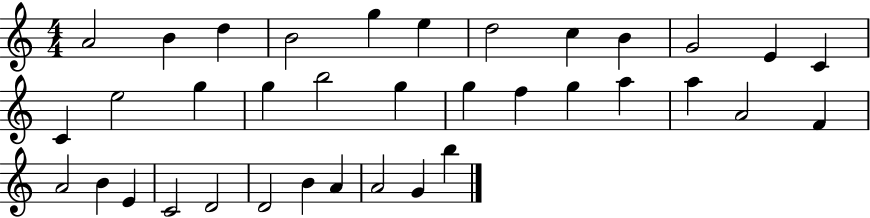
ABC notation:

X:1
T:
M:4/4
L:1/8
K:C
A4 B2 d2 | B4 g2 e2 | d4 c2 B2 | G4 E2 C2 |
C2 e4 g2 | g2 b4 g2 | g2 f2 g2 a2 | a2 A4 F2 |
A4 B2 E2 | C4 D4 | D4 B2 A2 | A4 G2 b2 |]